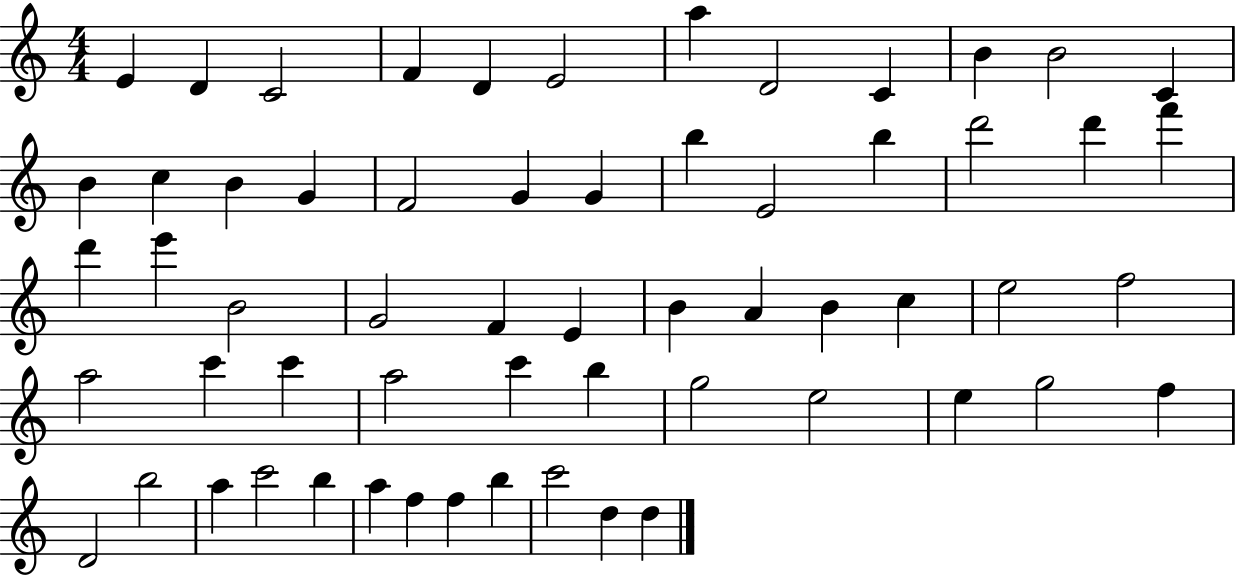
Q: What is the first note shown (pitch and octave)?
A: E4